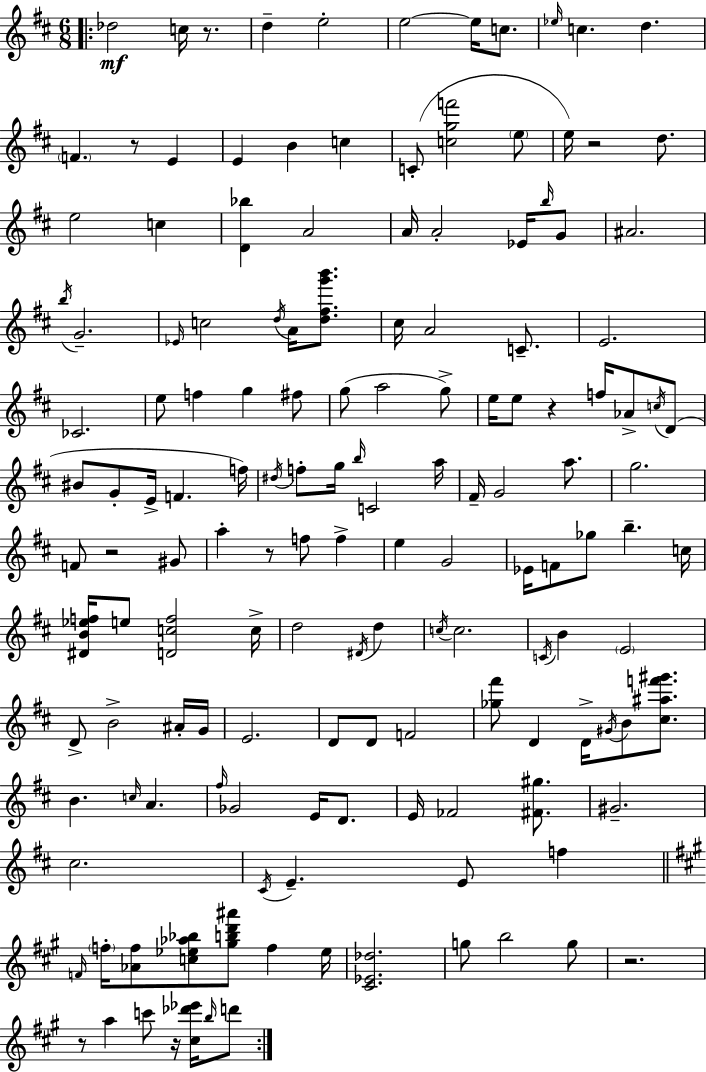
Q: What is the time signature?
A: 6/8